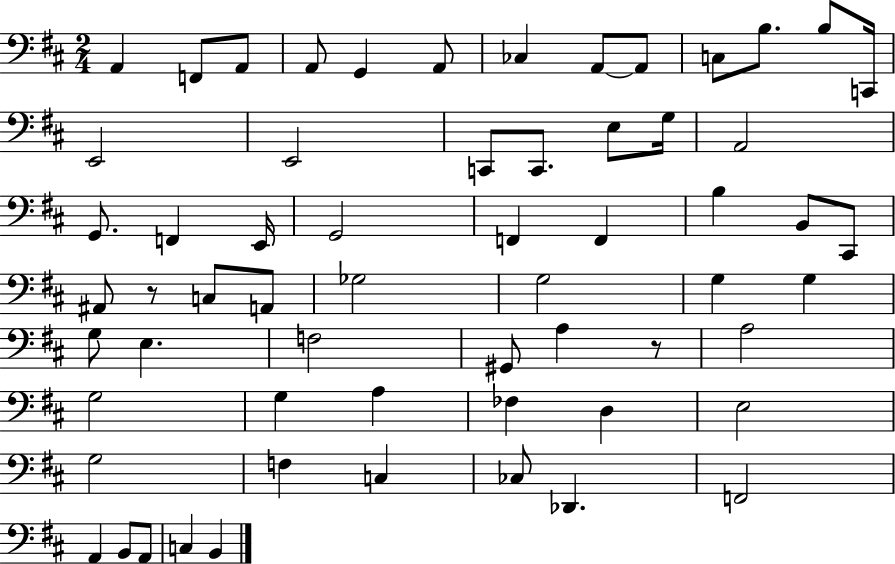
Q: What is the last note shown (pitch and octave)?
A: B2